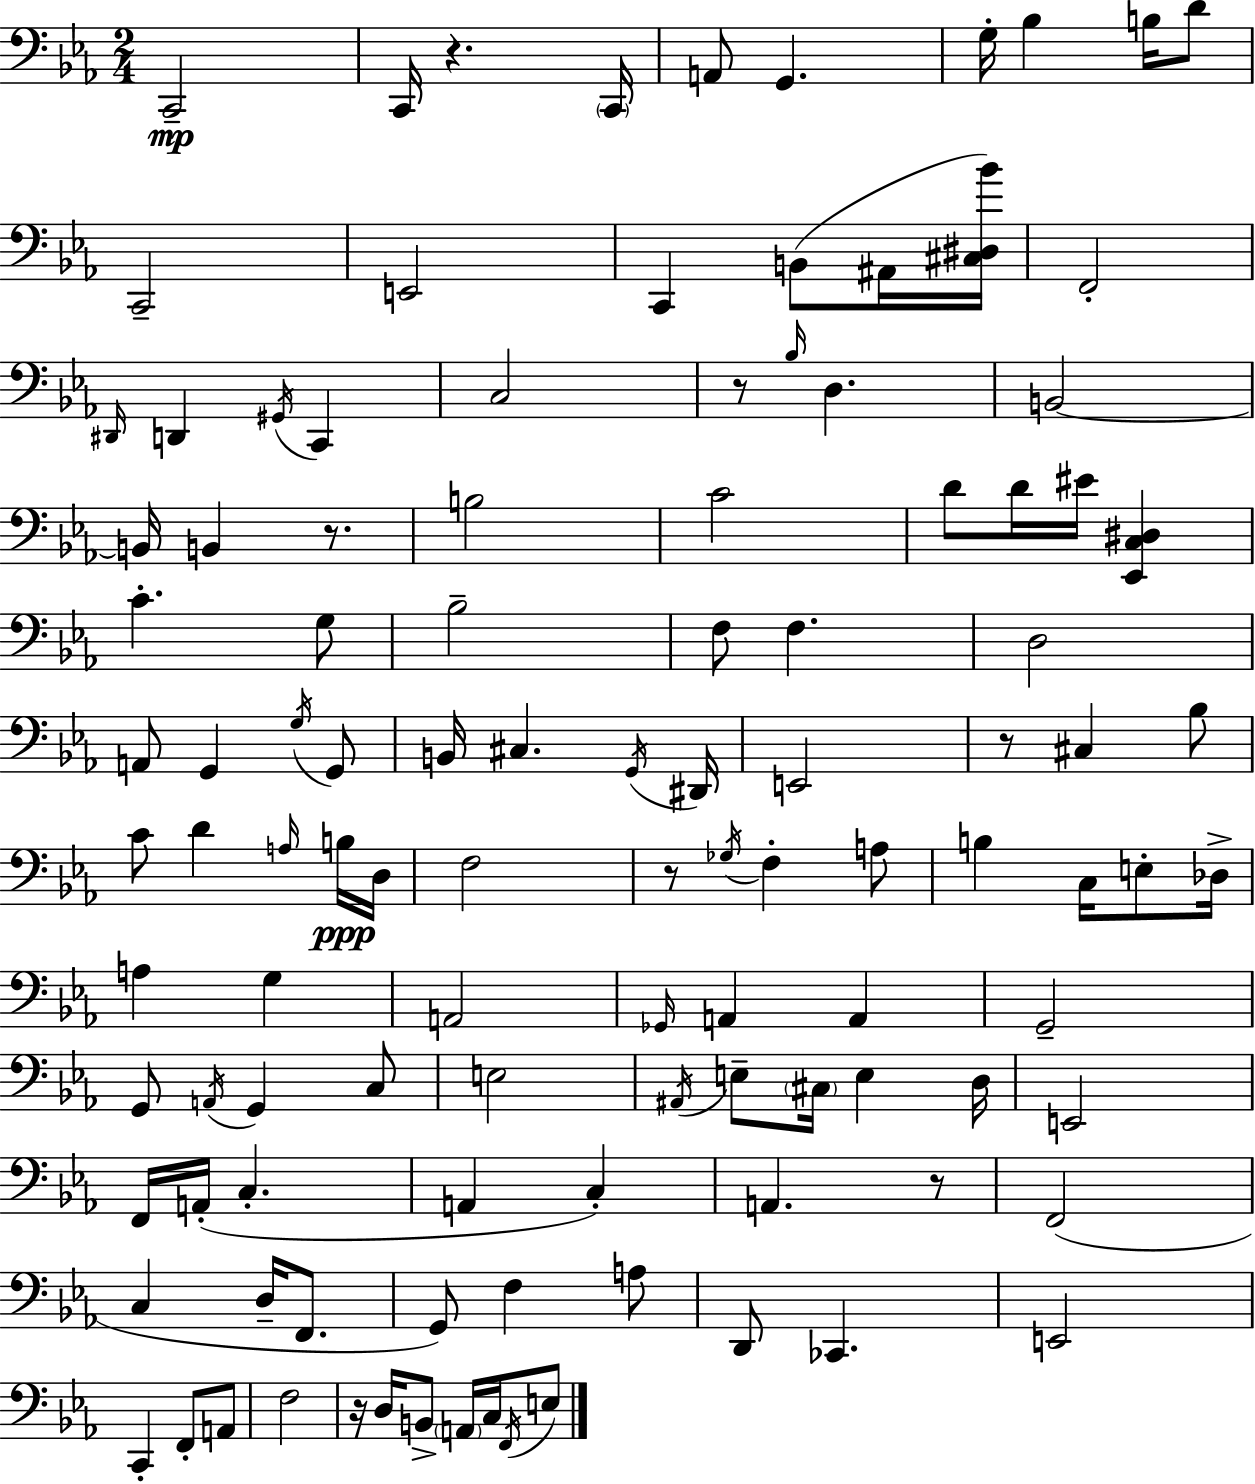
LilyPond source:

{
  \clef bass
  \numericTimeSignature
  \time 2/4
  \key ees \major
  c,2--\mp | c,16 r4. \parenthesize c,16 | a,8 g,4. | g16-. bes4 b16 d'8 | \break c,2-- | e,2 | c,4 b,8( ais,16 <cis dis bes'>16) | f,2-. | \break \grace { dis,16 } d,4 \acciaccatura { gis,16 } c,4 | c2 | r8 \grace { bes16 } d4. | b,2~ | \break b,16 b,4 r8. | b2 | c'2 | d'8 d'16 eis'16 <ees, c dis>4 | \break c'4.-. g8 | bes2-- | f8 f4. | d2 | \break a,8 g,4 \acciaccatura { g16 } g,8 | b,16 cis4. \acciaccatura { g,16 } dis,16 | e,2 | r8 cis4 bes8 | \break c'8 d'4 \grace { a16 } b16\ppp d16 | f2 | r8 \acciaccatura { ges16 } f4-. a8 | b4 c16 e8-. des16-> | \break a4 g4 | a,2 | \grace { ges,16 } a,4 a,4 | g,2-- | \break g,8 \acciaccatura { a,16 } g,4 c8 | e2 | \acciaccatura { ais,16 } e8-- \parenthesize cis16 e4 d16 | e,2 | \break f,16 a,16-.( c4.-. | a,4 c4-.) | a,4. r8 | f,2( | \break c4 d16-- f,8. | g,8) f4 a8 | d,8 ces,4. | e,2 | \break c,4-. f,8-. a,8 | f2 | r16 d16 b,8-> \parenthesize a,16 c16 \acciaccatura { f,16 } e8 | \bar "|."
}